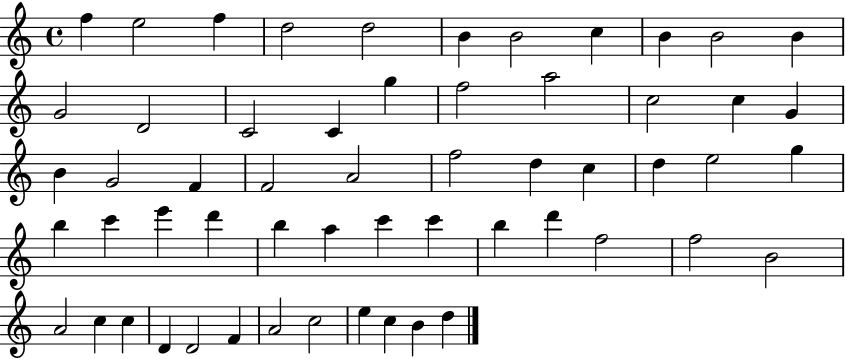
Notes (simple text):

F5/q E5/h F5/q D5/h D5/h B4/q B4/h C5/q B4/q B4/h B4/q G4/h D4/h C4/h C4/q G5/q F5/h A5/h C5/h C5/q G4/q B4/q G4/h F4/q F4/h A4/h F5/h D5/q C5/q D5/q E5/h G5/q B5/q C6/q E6/q D6/q B5/q A5/q C6/q C6/q B5/q D6/q F5/h F5/h B4/h A4/h C5/q C5/q D4/q D4/h F4/q A4/h C5/h E5/q C5/q B4/q D5/q